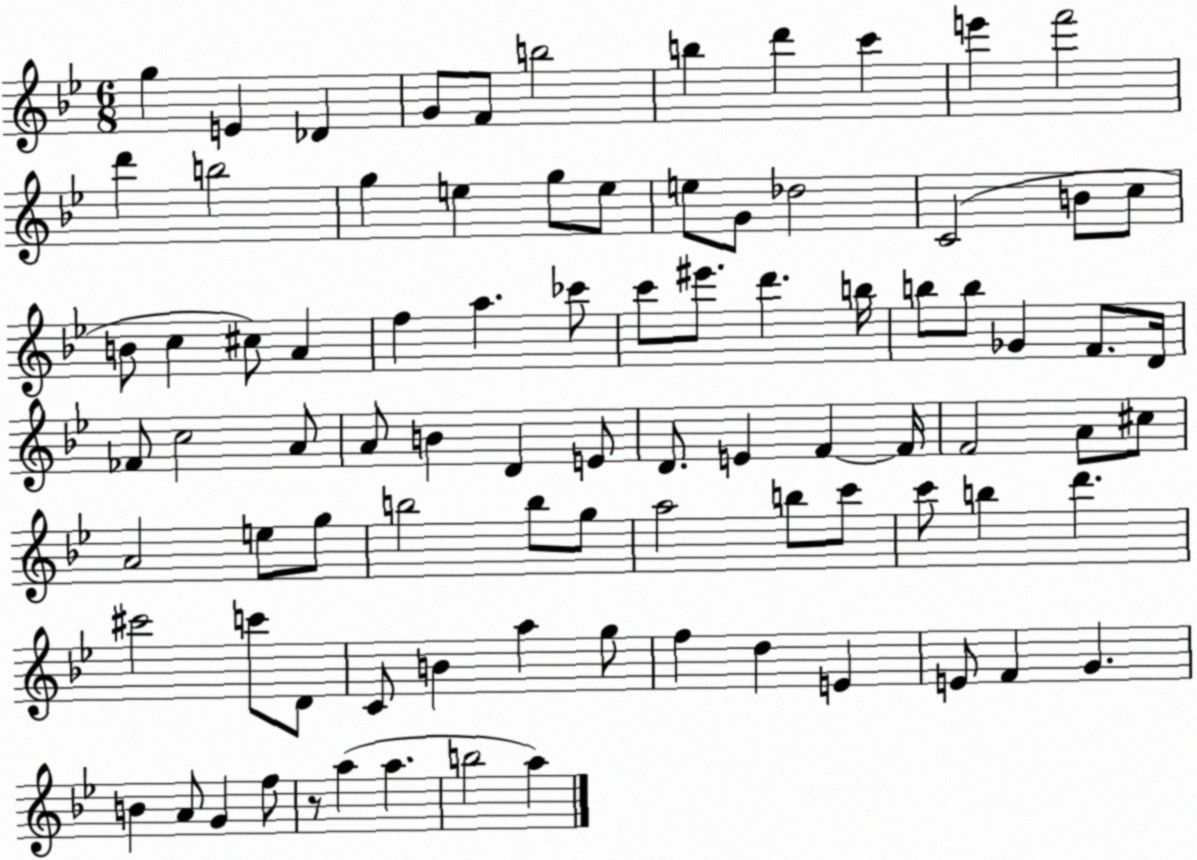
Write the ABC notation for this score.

X:1
T:
M:6/8
L:1/8
K:Bb
g2 =E2 _D2 | G F =b4 | =b2 d'2 c'2 | =e'2 f'4 |
d'2 =b4 | g2 =e2 g =e | =e G _d4 | (C4 =B c |
=B c2 ^c) A2 | f2 a3 _c' | c' ^e'3/2 d'3 =b/2 | =b =b _G2 F3/2 D/2 |
_F c4 A | A =B2 D2 =E | D3/2 =E2 F2- F/2 | F4 A ^c |
A4 =e g | =b4 =b g | a4 =b c' | c' =b2 d'3 |
^c'4 =c' D | C =B2 a2 g | f2 d2 =E2 | =E F2 G3 |
=B2 A G2 f | z (a2 a3 | =b4 a2) |]